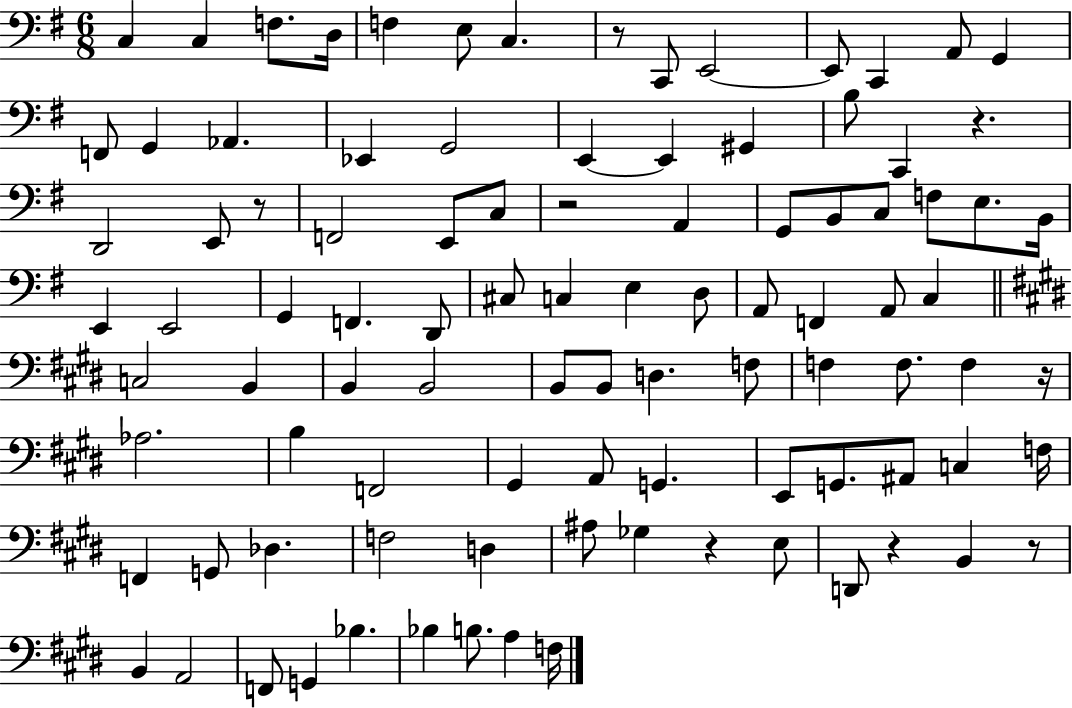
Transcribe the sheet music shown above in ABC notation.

X:1
T:
M:6/8
L:1/8
K:G clef=bass
C,2 C,2 =F,3/2 D,/2 | =F,2 E, C,3 | z C,, E,,4- | E,, C,,2 A,, G,,2 |
=F,, G,,2 _A,,3 | _E,,2 G,,4 | E,,2- E,,2 ^G,,2 | B, C,,2 z3 |
D,,4 E,, z | =F,,4 E,, C, | z4 A,,2 | G,, B,, C, =F, E,3/2 B,,/2 |
E,,2 E,,4 | G,,2 =F,,3 D,, | ^C, =C,2 E,2 D, | A,, =F,,2 A,, C,2 ||
K:E clef=bass
=C,4 B,,2 | B,,2 B,,4 | B,, B,, =D,3 =F, | =F,2 =F,3/2 =F,2 z/2 |
_A,6 | B,2 =F,,4 | G,,2 A,, =G,,3 | E,, =G,,3/2 ^A,, =C,2 =F,/2 |
=F,,2 =G,, _D,3 | =F,4 =D,2 | ^A, _G,2 z2 E, | =D,, z2 B,,2 z |
B,,2 A,,4 | =F,, =G,,2 _B,3 | _B,2 =B,3/2 A,2 =F,/2 |]